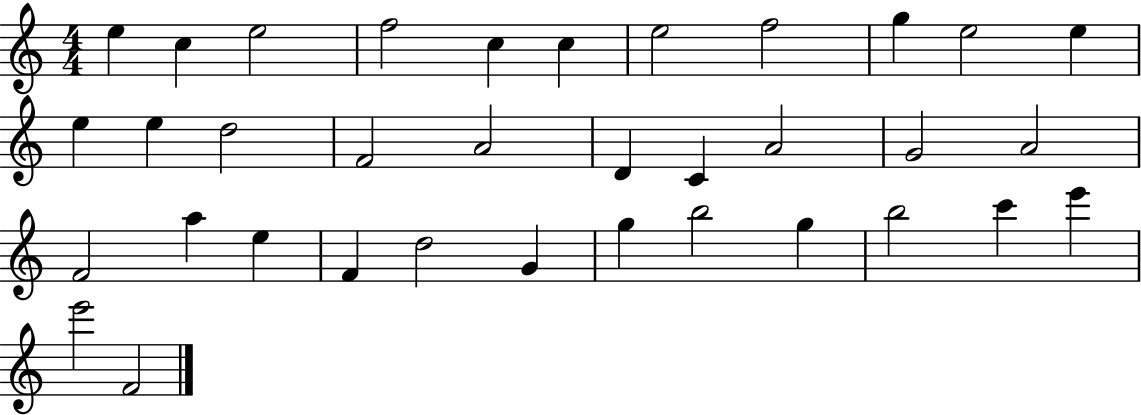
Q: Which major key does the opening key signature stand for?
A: C major